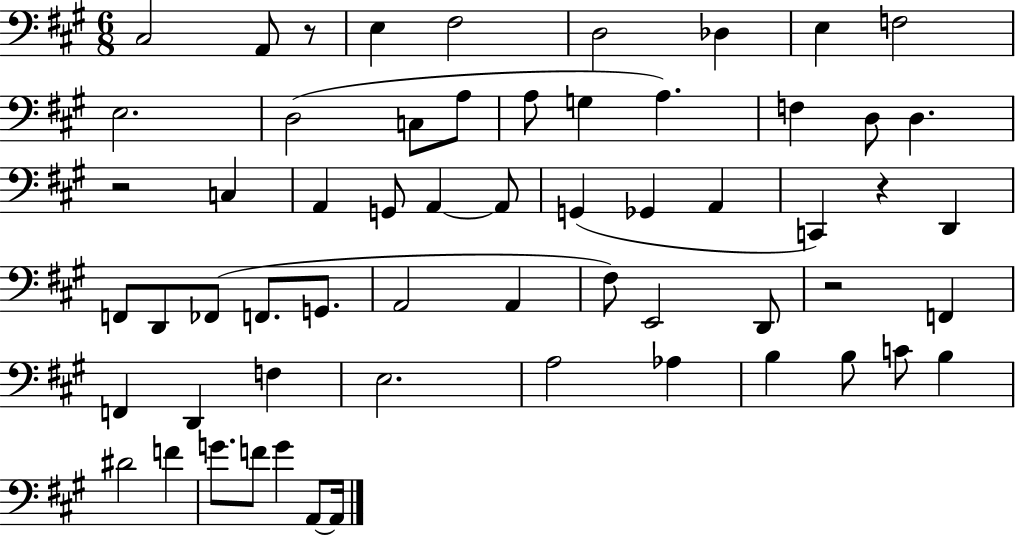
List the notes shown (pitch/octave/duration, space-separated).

C#3/h A2/e R/e E3/q F#3/h D3/h Db3/q E3/q F3/h E3/h. D3/h C3/e A3/e A3/e G3/q A3/q. F3/q D3/e D3/q. R/h C3/q A2/q G2/e A2/q A2/e G2/q Gb2/q A2/q C2/q R/q D2/q F2/e D2/e Fb2/e F2/e. G2/e. A2/h A2/q F#3/e E2/h D2/e R/h F2/q F2/q D2/q F3/q E3/h. A3/h Ab3/q B3/q B3/e C4/e B3/q D#4/h F4/q G4/e. F4/e G4/q A2/e A2/s